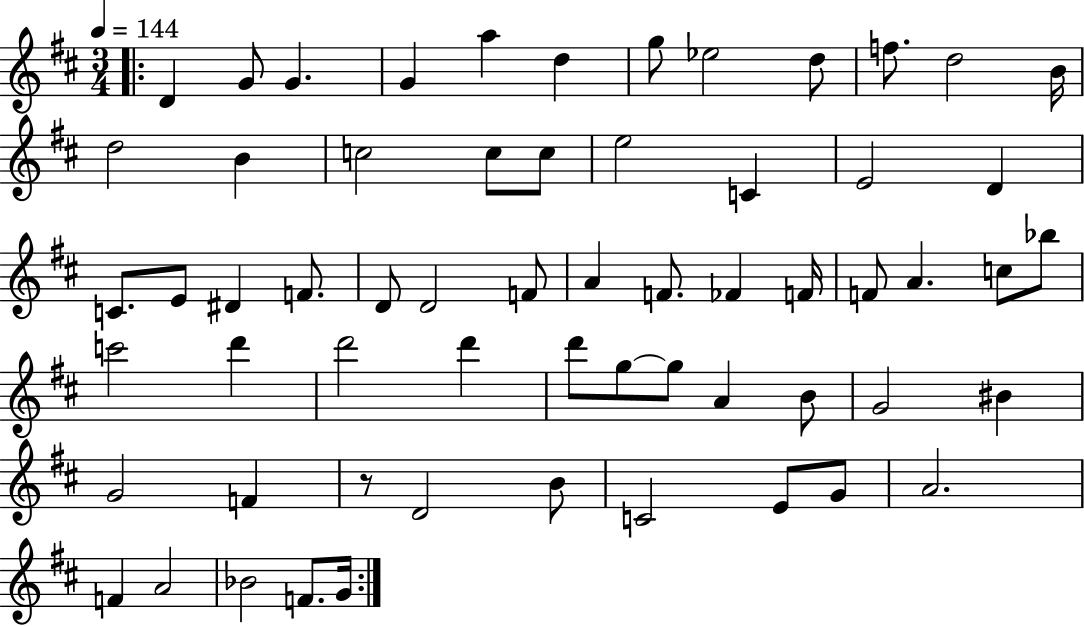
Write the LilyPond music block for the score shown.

{
  \clef treble
  \numericTimeSignature
  \time 3/4
  \key d \major
  \tempo 4 = 144
  \repeat volta 2 { \bar ".|:" d'4 g'8 g'4. | g'4 a''4 d''4 | g''8 ees''2 d''8 | f''8. d''2 b'16 | \break d''2 b'4 | c''2 c''8 c''8 | e''2 c'4 | e'2 d'4 | \break c'8. e'8 dis'4 f'8. | d'8 d'2 f'8 | a'4 f'8. fes'4 f'16 | f'8 a'4. c''8 bes''8 | \break c'''2 d'''4 | d'''2 d'''4 | d'''8 g''8~ g''8 a'4 b'8 | g'2 bis'4 | \break g'2 f'4 | r8 d'2 b'8 | c'2 e'8 g'8 | a'2. | \break f'4 a'2 | bes'2 f'8. g'16 | }
}